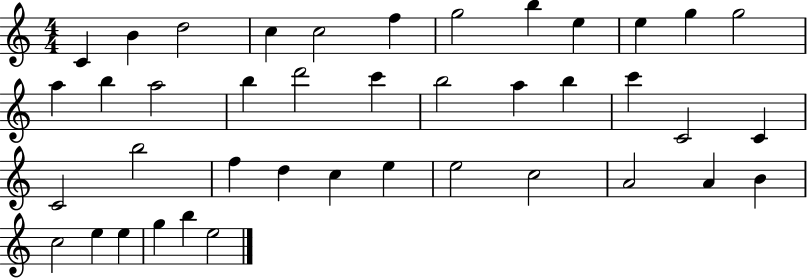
{
  \clef treble
  \numericTimeSignature
  \time 4/4
  \key c \major
  c'4 b'4 d''2 | c''4 c''2 f''4 | g''2 b''4 e''4 | e''4 g''4 g''2 | \break a''4 b''4 a''2 | b''4 d'''2 c'''4 | b''2 a''4 b''4 | c'''4 c'2 c'4 | \break c'2 b''2 | f''4 d''4 c''4 e''4 | e''2 c''2 | a'2 a'4 b'4 | \break c''2 e''4 e''4 | g''4 b''4 e''2 | \bar "|."
}